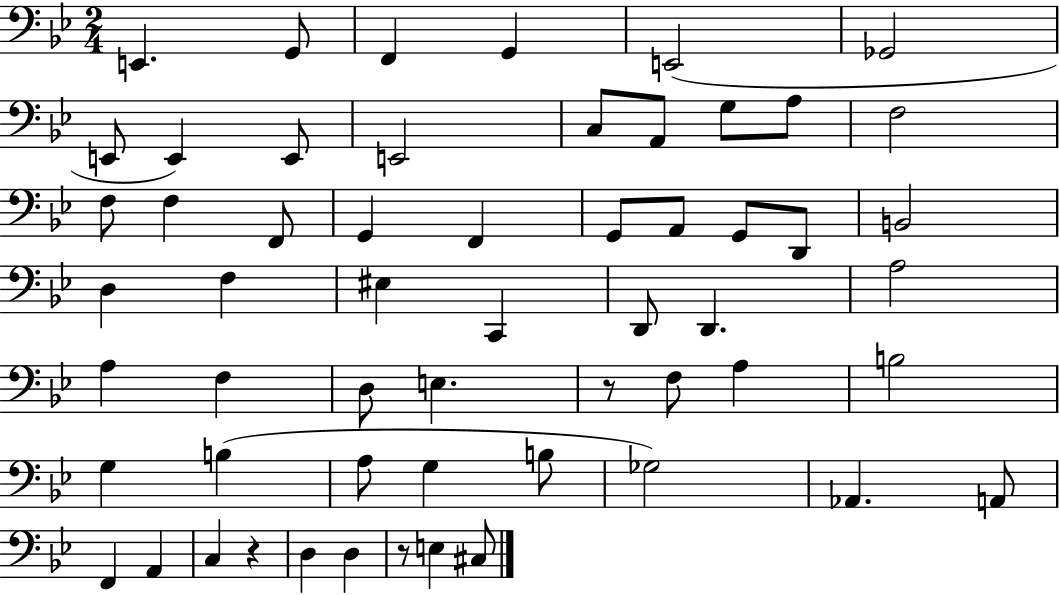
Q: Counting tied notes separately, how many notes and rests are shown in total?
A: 57